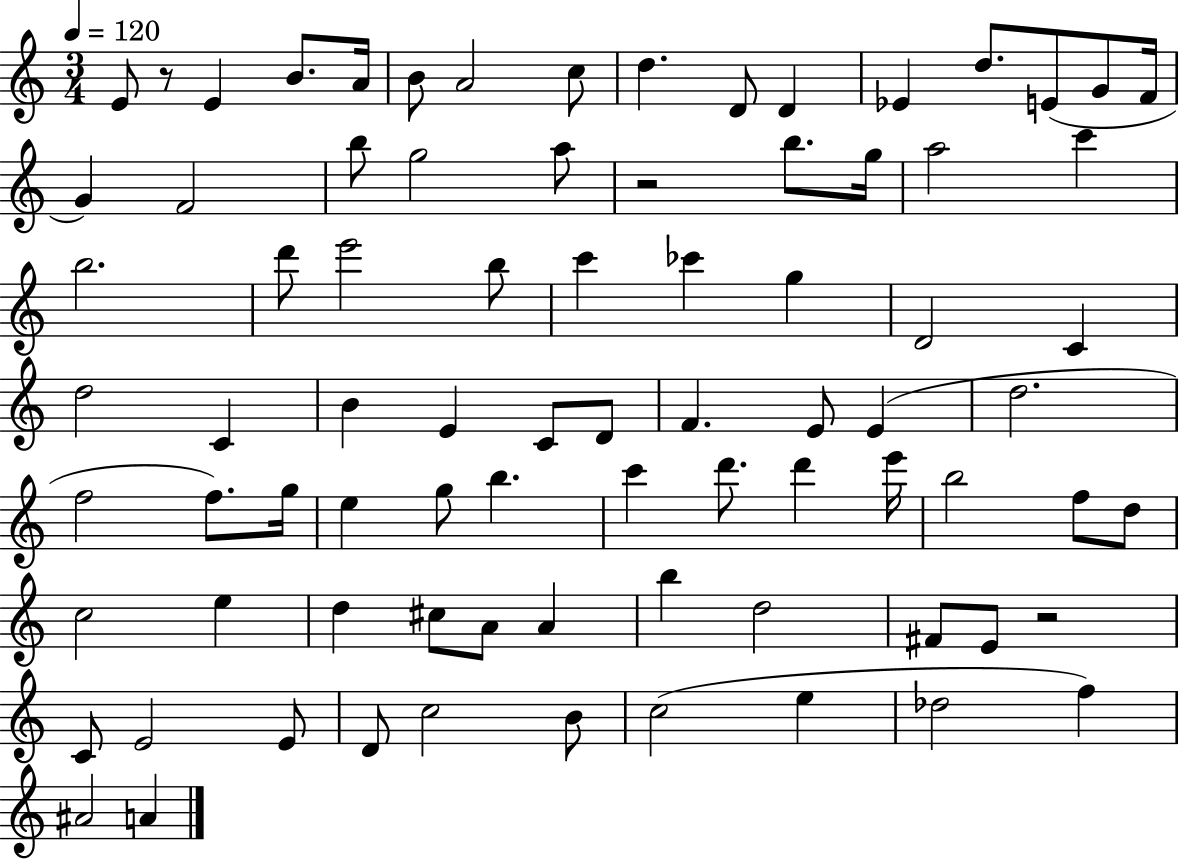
X:1
T:
M:3/4
L:1/8
Q:1/4=120
K:C
E z E2 B3/2 A/2 | B A4 c | d3 D D2 | _E2 d3/2 (=E G F/2 |
G2) F4 | b g4 a | z4 b3/2 g/2 | a4 c'2 |
b6 | d' e'4 b | c'2 _c'2 g2 | D4 C2 |
d4 C2 | B2 E2 C D | F3 E (E2 | d6 |
f4 f3/2) g/2 | e2 g b3 | c'2 d'3/2 d'2 e'/2 | b4 f d |
c4 e2 | d2 ^c A A2 | b2 d4 | ^F E z4 |
C E4 E | D c4 B | (c4 e2 | _d4 f2) |
^A4 =A2 |]